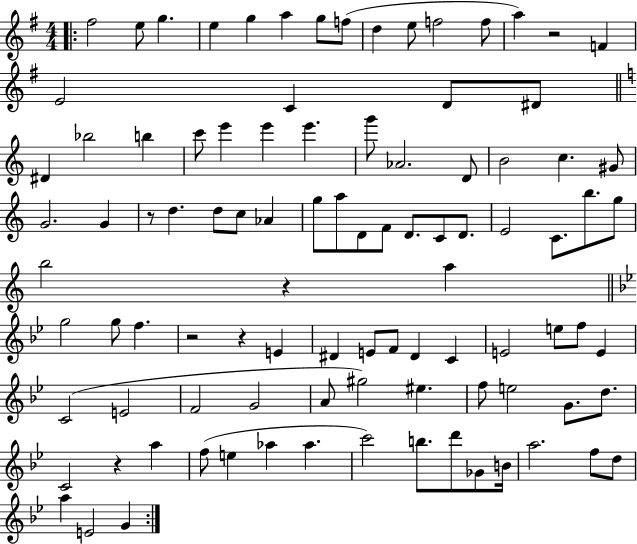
{
  \clef treble
  \numericTimeSignature
  \time 4/4
  \key g \major
  \repeat volta 2 { \bar ".|:" fis''2 e''8 g''4. | e''4 g''4 a''4 g''8 f''8( | d''4 e''8 f''2 f''8 | a''4) r2 f'4 | \break e'2 c'4 d'8 dis'8 | \bar "||" \break \key a \minor dis'4 bes''2 b''4 | c'''8 e'''4 e'''4 e'''4. | g'''8 aes'2. d'8 | b'2 c''4. gis'8 | \break g'2. g'4 | r8 d''4. d''8 c''8 aes'4 | g''8 a''8 d'8 f'8 d'8. c'8 d'8. | e'2 c'8. b''8. g''8 | \break b''2 r4 a''4 | \bar "||" \break \key bes \major g''2 g''8 f''4. | r2 r4 e'4 | dis'4 e'8 f'8 dis'4 c'4 | e'2 e''8 f''8 e'4 | \break c'2( e'2 | f'2 g'2 | a'8 gis''2) eis''4. | f''8 e''2 g'8. d''8. | \break c'2 r4 a''4 | f''8( e''4 aes''4 aes''4. | c'''2) b''8. d'''8 ges'8 b'16 | a''2. f''8 d''8 | \break a''4 e'2 g'4 | }
}